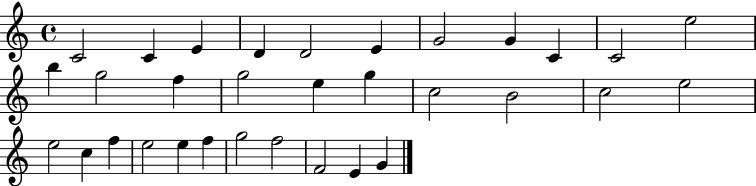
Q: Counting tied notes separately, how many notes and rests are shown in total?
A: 32